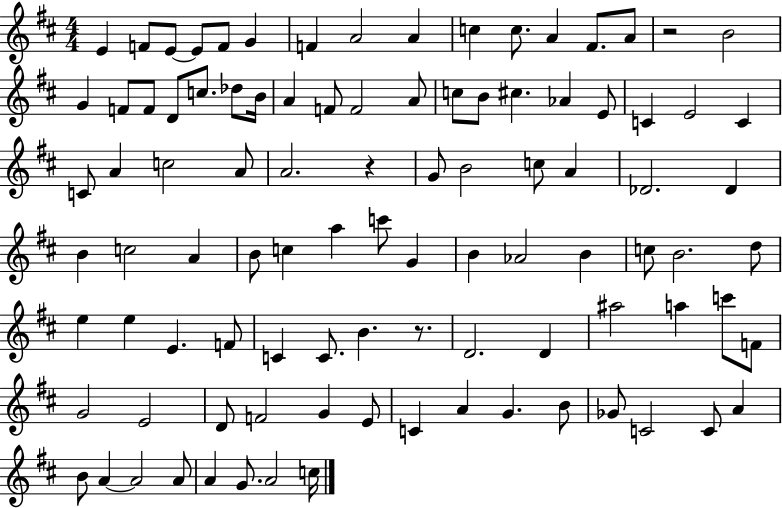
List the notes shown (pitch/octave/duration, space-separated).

E4/q F4/e E4/e E4/e F4/e G4/q F4/q A4/h A4/q C5/q C5/e. A4/q F#4/e. A4/e R/h B4/h G4/q F4/e F4/e D4/e C5/e. Db5/e B4/s A4/q F4/e F4/h A4/e C5/e B4/e C#5/q. Ab4/q E4/e C4/q E4/h C4/q C4/e A4/q C5/h A4/e A4/h. R/q G4/e B4/h C5/e A4/q Db4/h. Db4/q B4/q C5/h A4/q B4/e C5/q A5/q C6/e G4/q B4/q Ab4/h B4/q C5/e B4/h. D5/e E5/q E5/q E4/q. F4/e C4/q C4/e. B4/q. R/e. D4/h. D4/q A#5/h A5/q C6/e F4/e G4/h E4/h D4/e F4/h G4/q E4/e C4/q A4/q G4/q. B4/e Gb4/e C4/h C4/e A4/q B4/e A4/q A4/h A4/e A4/q G4/e. A4/h C5/s